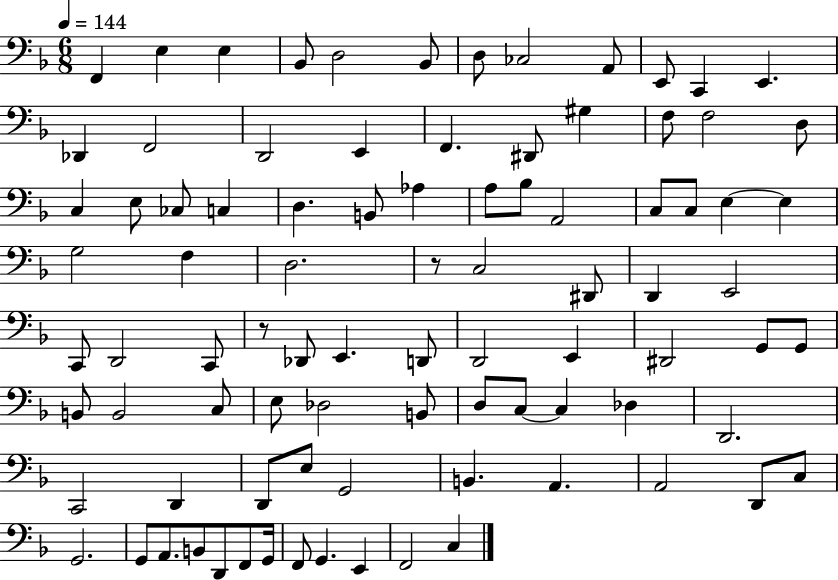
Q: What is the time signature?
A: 6/8